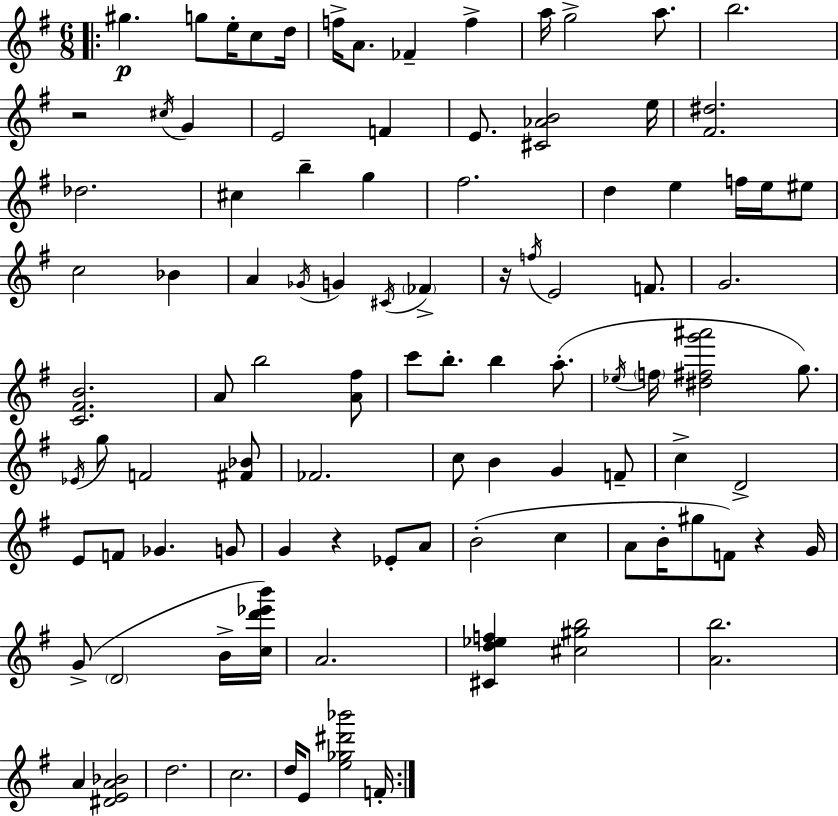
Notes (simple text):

G#5/q. G5/e E5/s C5/e D5/s F5/s A4/e. Fb4/q F5/q A5/s G5/h A5/e. B5/h. R/h {C#5/s} G4/q E4/h F4/q E4/e. [C#4,Ab4,B4]/h E5/s [F#4,D#5]/h. Db5/h. C#5/q B5/q G5/q F#5/h. D5/q E5/q F5/s E5/s E#5/e C5/h Bb4/q A4/q {Gb4/s} G4/q {C#4/s} Fb4/q R/s {F5/s} E4/h F4/e. G4/h. [C4,F#4,B4]/h. A4/e B5/h [A4,F#5]/e C6/e B5/e. B5/q A5/e. {Eb5/s} F5/s [D#5,F#5,G6,A#6]/h G5/e. {Eb4/s} G5/e F4/h [F#4,Bb4]/e Fb4/h. C5/e B4/q G4/q F4/e C5/q D4/h E4/e F4/e Gb4/q. G4/e G4/q R/q Eb4/e A4/e B4/h C5/q A4/e B4/s G#5/e F4/e R/q G4/s G4/e D4/h B4/s [C5,D6,Eb6,B6]/s A4/h. [C#4,D5,Eb5,F5]/q [C#5,G#5,B5]/h [A4,B5]/h. A4/q [D#4,E4,A4,Bb4]/h D5/h. C5/h. D5/s E4/e [E5,Gb5,D#6,Bb6]/h F4/s